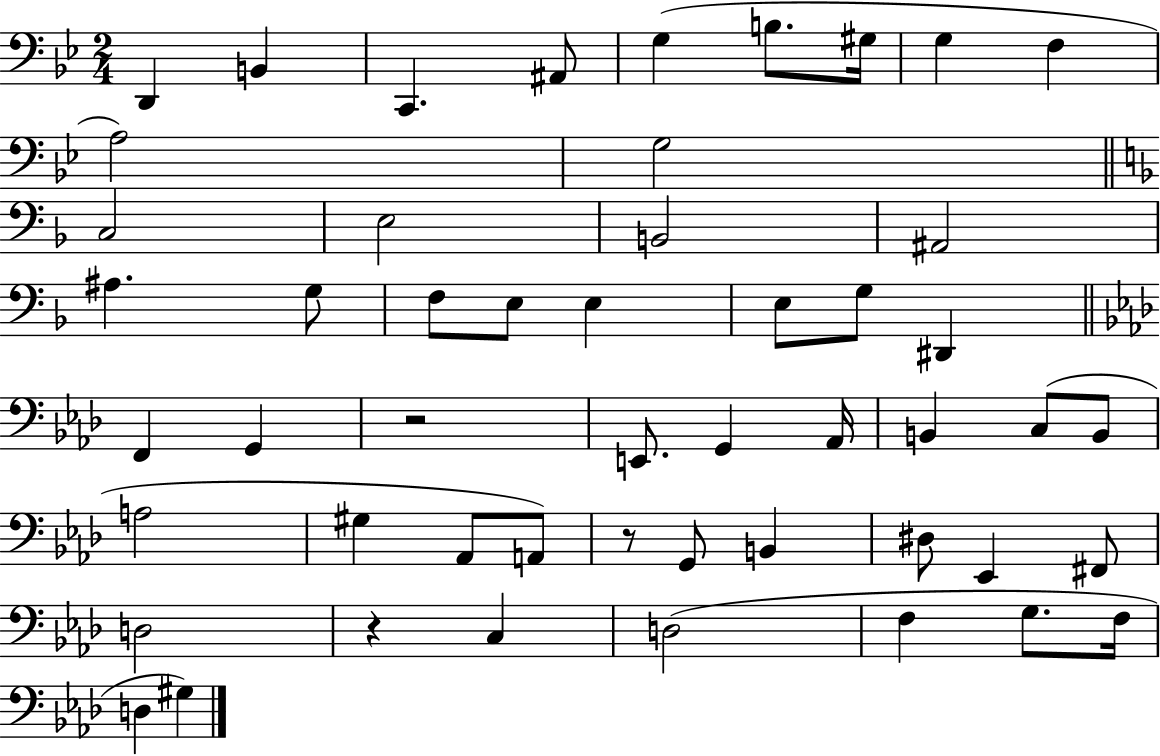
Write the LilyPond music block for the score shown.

{
  \clef bass
  \numericTimeSignature
  \time 2/4
  \key bes \major
  d,4 b,4 | c,4. ais,8 | g4( b8. gis16 | g4 f4 | \break a2) | g2 | \bar "||" \break \key f \major c2 | e2 | b,2 | ais,2 | \break ais4. g8 | f8 e8 e4 | e8 g8 dis,4 | \bar "||" \break \key aes \major f,4 g,4 | r2 | e,8. g,4 aes,16 | b,4 c8( b,8 | \break a2 | gis4 aes,8 a,8) | r8 g,8 b,4 | dis8 ees,4 fis,8 | \break d2 | r4 c4 | d2( | f4 g8. f16 | \break d4 gis4) | \bar "|."
}